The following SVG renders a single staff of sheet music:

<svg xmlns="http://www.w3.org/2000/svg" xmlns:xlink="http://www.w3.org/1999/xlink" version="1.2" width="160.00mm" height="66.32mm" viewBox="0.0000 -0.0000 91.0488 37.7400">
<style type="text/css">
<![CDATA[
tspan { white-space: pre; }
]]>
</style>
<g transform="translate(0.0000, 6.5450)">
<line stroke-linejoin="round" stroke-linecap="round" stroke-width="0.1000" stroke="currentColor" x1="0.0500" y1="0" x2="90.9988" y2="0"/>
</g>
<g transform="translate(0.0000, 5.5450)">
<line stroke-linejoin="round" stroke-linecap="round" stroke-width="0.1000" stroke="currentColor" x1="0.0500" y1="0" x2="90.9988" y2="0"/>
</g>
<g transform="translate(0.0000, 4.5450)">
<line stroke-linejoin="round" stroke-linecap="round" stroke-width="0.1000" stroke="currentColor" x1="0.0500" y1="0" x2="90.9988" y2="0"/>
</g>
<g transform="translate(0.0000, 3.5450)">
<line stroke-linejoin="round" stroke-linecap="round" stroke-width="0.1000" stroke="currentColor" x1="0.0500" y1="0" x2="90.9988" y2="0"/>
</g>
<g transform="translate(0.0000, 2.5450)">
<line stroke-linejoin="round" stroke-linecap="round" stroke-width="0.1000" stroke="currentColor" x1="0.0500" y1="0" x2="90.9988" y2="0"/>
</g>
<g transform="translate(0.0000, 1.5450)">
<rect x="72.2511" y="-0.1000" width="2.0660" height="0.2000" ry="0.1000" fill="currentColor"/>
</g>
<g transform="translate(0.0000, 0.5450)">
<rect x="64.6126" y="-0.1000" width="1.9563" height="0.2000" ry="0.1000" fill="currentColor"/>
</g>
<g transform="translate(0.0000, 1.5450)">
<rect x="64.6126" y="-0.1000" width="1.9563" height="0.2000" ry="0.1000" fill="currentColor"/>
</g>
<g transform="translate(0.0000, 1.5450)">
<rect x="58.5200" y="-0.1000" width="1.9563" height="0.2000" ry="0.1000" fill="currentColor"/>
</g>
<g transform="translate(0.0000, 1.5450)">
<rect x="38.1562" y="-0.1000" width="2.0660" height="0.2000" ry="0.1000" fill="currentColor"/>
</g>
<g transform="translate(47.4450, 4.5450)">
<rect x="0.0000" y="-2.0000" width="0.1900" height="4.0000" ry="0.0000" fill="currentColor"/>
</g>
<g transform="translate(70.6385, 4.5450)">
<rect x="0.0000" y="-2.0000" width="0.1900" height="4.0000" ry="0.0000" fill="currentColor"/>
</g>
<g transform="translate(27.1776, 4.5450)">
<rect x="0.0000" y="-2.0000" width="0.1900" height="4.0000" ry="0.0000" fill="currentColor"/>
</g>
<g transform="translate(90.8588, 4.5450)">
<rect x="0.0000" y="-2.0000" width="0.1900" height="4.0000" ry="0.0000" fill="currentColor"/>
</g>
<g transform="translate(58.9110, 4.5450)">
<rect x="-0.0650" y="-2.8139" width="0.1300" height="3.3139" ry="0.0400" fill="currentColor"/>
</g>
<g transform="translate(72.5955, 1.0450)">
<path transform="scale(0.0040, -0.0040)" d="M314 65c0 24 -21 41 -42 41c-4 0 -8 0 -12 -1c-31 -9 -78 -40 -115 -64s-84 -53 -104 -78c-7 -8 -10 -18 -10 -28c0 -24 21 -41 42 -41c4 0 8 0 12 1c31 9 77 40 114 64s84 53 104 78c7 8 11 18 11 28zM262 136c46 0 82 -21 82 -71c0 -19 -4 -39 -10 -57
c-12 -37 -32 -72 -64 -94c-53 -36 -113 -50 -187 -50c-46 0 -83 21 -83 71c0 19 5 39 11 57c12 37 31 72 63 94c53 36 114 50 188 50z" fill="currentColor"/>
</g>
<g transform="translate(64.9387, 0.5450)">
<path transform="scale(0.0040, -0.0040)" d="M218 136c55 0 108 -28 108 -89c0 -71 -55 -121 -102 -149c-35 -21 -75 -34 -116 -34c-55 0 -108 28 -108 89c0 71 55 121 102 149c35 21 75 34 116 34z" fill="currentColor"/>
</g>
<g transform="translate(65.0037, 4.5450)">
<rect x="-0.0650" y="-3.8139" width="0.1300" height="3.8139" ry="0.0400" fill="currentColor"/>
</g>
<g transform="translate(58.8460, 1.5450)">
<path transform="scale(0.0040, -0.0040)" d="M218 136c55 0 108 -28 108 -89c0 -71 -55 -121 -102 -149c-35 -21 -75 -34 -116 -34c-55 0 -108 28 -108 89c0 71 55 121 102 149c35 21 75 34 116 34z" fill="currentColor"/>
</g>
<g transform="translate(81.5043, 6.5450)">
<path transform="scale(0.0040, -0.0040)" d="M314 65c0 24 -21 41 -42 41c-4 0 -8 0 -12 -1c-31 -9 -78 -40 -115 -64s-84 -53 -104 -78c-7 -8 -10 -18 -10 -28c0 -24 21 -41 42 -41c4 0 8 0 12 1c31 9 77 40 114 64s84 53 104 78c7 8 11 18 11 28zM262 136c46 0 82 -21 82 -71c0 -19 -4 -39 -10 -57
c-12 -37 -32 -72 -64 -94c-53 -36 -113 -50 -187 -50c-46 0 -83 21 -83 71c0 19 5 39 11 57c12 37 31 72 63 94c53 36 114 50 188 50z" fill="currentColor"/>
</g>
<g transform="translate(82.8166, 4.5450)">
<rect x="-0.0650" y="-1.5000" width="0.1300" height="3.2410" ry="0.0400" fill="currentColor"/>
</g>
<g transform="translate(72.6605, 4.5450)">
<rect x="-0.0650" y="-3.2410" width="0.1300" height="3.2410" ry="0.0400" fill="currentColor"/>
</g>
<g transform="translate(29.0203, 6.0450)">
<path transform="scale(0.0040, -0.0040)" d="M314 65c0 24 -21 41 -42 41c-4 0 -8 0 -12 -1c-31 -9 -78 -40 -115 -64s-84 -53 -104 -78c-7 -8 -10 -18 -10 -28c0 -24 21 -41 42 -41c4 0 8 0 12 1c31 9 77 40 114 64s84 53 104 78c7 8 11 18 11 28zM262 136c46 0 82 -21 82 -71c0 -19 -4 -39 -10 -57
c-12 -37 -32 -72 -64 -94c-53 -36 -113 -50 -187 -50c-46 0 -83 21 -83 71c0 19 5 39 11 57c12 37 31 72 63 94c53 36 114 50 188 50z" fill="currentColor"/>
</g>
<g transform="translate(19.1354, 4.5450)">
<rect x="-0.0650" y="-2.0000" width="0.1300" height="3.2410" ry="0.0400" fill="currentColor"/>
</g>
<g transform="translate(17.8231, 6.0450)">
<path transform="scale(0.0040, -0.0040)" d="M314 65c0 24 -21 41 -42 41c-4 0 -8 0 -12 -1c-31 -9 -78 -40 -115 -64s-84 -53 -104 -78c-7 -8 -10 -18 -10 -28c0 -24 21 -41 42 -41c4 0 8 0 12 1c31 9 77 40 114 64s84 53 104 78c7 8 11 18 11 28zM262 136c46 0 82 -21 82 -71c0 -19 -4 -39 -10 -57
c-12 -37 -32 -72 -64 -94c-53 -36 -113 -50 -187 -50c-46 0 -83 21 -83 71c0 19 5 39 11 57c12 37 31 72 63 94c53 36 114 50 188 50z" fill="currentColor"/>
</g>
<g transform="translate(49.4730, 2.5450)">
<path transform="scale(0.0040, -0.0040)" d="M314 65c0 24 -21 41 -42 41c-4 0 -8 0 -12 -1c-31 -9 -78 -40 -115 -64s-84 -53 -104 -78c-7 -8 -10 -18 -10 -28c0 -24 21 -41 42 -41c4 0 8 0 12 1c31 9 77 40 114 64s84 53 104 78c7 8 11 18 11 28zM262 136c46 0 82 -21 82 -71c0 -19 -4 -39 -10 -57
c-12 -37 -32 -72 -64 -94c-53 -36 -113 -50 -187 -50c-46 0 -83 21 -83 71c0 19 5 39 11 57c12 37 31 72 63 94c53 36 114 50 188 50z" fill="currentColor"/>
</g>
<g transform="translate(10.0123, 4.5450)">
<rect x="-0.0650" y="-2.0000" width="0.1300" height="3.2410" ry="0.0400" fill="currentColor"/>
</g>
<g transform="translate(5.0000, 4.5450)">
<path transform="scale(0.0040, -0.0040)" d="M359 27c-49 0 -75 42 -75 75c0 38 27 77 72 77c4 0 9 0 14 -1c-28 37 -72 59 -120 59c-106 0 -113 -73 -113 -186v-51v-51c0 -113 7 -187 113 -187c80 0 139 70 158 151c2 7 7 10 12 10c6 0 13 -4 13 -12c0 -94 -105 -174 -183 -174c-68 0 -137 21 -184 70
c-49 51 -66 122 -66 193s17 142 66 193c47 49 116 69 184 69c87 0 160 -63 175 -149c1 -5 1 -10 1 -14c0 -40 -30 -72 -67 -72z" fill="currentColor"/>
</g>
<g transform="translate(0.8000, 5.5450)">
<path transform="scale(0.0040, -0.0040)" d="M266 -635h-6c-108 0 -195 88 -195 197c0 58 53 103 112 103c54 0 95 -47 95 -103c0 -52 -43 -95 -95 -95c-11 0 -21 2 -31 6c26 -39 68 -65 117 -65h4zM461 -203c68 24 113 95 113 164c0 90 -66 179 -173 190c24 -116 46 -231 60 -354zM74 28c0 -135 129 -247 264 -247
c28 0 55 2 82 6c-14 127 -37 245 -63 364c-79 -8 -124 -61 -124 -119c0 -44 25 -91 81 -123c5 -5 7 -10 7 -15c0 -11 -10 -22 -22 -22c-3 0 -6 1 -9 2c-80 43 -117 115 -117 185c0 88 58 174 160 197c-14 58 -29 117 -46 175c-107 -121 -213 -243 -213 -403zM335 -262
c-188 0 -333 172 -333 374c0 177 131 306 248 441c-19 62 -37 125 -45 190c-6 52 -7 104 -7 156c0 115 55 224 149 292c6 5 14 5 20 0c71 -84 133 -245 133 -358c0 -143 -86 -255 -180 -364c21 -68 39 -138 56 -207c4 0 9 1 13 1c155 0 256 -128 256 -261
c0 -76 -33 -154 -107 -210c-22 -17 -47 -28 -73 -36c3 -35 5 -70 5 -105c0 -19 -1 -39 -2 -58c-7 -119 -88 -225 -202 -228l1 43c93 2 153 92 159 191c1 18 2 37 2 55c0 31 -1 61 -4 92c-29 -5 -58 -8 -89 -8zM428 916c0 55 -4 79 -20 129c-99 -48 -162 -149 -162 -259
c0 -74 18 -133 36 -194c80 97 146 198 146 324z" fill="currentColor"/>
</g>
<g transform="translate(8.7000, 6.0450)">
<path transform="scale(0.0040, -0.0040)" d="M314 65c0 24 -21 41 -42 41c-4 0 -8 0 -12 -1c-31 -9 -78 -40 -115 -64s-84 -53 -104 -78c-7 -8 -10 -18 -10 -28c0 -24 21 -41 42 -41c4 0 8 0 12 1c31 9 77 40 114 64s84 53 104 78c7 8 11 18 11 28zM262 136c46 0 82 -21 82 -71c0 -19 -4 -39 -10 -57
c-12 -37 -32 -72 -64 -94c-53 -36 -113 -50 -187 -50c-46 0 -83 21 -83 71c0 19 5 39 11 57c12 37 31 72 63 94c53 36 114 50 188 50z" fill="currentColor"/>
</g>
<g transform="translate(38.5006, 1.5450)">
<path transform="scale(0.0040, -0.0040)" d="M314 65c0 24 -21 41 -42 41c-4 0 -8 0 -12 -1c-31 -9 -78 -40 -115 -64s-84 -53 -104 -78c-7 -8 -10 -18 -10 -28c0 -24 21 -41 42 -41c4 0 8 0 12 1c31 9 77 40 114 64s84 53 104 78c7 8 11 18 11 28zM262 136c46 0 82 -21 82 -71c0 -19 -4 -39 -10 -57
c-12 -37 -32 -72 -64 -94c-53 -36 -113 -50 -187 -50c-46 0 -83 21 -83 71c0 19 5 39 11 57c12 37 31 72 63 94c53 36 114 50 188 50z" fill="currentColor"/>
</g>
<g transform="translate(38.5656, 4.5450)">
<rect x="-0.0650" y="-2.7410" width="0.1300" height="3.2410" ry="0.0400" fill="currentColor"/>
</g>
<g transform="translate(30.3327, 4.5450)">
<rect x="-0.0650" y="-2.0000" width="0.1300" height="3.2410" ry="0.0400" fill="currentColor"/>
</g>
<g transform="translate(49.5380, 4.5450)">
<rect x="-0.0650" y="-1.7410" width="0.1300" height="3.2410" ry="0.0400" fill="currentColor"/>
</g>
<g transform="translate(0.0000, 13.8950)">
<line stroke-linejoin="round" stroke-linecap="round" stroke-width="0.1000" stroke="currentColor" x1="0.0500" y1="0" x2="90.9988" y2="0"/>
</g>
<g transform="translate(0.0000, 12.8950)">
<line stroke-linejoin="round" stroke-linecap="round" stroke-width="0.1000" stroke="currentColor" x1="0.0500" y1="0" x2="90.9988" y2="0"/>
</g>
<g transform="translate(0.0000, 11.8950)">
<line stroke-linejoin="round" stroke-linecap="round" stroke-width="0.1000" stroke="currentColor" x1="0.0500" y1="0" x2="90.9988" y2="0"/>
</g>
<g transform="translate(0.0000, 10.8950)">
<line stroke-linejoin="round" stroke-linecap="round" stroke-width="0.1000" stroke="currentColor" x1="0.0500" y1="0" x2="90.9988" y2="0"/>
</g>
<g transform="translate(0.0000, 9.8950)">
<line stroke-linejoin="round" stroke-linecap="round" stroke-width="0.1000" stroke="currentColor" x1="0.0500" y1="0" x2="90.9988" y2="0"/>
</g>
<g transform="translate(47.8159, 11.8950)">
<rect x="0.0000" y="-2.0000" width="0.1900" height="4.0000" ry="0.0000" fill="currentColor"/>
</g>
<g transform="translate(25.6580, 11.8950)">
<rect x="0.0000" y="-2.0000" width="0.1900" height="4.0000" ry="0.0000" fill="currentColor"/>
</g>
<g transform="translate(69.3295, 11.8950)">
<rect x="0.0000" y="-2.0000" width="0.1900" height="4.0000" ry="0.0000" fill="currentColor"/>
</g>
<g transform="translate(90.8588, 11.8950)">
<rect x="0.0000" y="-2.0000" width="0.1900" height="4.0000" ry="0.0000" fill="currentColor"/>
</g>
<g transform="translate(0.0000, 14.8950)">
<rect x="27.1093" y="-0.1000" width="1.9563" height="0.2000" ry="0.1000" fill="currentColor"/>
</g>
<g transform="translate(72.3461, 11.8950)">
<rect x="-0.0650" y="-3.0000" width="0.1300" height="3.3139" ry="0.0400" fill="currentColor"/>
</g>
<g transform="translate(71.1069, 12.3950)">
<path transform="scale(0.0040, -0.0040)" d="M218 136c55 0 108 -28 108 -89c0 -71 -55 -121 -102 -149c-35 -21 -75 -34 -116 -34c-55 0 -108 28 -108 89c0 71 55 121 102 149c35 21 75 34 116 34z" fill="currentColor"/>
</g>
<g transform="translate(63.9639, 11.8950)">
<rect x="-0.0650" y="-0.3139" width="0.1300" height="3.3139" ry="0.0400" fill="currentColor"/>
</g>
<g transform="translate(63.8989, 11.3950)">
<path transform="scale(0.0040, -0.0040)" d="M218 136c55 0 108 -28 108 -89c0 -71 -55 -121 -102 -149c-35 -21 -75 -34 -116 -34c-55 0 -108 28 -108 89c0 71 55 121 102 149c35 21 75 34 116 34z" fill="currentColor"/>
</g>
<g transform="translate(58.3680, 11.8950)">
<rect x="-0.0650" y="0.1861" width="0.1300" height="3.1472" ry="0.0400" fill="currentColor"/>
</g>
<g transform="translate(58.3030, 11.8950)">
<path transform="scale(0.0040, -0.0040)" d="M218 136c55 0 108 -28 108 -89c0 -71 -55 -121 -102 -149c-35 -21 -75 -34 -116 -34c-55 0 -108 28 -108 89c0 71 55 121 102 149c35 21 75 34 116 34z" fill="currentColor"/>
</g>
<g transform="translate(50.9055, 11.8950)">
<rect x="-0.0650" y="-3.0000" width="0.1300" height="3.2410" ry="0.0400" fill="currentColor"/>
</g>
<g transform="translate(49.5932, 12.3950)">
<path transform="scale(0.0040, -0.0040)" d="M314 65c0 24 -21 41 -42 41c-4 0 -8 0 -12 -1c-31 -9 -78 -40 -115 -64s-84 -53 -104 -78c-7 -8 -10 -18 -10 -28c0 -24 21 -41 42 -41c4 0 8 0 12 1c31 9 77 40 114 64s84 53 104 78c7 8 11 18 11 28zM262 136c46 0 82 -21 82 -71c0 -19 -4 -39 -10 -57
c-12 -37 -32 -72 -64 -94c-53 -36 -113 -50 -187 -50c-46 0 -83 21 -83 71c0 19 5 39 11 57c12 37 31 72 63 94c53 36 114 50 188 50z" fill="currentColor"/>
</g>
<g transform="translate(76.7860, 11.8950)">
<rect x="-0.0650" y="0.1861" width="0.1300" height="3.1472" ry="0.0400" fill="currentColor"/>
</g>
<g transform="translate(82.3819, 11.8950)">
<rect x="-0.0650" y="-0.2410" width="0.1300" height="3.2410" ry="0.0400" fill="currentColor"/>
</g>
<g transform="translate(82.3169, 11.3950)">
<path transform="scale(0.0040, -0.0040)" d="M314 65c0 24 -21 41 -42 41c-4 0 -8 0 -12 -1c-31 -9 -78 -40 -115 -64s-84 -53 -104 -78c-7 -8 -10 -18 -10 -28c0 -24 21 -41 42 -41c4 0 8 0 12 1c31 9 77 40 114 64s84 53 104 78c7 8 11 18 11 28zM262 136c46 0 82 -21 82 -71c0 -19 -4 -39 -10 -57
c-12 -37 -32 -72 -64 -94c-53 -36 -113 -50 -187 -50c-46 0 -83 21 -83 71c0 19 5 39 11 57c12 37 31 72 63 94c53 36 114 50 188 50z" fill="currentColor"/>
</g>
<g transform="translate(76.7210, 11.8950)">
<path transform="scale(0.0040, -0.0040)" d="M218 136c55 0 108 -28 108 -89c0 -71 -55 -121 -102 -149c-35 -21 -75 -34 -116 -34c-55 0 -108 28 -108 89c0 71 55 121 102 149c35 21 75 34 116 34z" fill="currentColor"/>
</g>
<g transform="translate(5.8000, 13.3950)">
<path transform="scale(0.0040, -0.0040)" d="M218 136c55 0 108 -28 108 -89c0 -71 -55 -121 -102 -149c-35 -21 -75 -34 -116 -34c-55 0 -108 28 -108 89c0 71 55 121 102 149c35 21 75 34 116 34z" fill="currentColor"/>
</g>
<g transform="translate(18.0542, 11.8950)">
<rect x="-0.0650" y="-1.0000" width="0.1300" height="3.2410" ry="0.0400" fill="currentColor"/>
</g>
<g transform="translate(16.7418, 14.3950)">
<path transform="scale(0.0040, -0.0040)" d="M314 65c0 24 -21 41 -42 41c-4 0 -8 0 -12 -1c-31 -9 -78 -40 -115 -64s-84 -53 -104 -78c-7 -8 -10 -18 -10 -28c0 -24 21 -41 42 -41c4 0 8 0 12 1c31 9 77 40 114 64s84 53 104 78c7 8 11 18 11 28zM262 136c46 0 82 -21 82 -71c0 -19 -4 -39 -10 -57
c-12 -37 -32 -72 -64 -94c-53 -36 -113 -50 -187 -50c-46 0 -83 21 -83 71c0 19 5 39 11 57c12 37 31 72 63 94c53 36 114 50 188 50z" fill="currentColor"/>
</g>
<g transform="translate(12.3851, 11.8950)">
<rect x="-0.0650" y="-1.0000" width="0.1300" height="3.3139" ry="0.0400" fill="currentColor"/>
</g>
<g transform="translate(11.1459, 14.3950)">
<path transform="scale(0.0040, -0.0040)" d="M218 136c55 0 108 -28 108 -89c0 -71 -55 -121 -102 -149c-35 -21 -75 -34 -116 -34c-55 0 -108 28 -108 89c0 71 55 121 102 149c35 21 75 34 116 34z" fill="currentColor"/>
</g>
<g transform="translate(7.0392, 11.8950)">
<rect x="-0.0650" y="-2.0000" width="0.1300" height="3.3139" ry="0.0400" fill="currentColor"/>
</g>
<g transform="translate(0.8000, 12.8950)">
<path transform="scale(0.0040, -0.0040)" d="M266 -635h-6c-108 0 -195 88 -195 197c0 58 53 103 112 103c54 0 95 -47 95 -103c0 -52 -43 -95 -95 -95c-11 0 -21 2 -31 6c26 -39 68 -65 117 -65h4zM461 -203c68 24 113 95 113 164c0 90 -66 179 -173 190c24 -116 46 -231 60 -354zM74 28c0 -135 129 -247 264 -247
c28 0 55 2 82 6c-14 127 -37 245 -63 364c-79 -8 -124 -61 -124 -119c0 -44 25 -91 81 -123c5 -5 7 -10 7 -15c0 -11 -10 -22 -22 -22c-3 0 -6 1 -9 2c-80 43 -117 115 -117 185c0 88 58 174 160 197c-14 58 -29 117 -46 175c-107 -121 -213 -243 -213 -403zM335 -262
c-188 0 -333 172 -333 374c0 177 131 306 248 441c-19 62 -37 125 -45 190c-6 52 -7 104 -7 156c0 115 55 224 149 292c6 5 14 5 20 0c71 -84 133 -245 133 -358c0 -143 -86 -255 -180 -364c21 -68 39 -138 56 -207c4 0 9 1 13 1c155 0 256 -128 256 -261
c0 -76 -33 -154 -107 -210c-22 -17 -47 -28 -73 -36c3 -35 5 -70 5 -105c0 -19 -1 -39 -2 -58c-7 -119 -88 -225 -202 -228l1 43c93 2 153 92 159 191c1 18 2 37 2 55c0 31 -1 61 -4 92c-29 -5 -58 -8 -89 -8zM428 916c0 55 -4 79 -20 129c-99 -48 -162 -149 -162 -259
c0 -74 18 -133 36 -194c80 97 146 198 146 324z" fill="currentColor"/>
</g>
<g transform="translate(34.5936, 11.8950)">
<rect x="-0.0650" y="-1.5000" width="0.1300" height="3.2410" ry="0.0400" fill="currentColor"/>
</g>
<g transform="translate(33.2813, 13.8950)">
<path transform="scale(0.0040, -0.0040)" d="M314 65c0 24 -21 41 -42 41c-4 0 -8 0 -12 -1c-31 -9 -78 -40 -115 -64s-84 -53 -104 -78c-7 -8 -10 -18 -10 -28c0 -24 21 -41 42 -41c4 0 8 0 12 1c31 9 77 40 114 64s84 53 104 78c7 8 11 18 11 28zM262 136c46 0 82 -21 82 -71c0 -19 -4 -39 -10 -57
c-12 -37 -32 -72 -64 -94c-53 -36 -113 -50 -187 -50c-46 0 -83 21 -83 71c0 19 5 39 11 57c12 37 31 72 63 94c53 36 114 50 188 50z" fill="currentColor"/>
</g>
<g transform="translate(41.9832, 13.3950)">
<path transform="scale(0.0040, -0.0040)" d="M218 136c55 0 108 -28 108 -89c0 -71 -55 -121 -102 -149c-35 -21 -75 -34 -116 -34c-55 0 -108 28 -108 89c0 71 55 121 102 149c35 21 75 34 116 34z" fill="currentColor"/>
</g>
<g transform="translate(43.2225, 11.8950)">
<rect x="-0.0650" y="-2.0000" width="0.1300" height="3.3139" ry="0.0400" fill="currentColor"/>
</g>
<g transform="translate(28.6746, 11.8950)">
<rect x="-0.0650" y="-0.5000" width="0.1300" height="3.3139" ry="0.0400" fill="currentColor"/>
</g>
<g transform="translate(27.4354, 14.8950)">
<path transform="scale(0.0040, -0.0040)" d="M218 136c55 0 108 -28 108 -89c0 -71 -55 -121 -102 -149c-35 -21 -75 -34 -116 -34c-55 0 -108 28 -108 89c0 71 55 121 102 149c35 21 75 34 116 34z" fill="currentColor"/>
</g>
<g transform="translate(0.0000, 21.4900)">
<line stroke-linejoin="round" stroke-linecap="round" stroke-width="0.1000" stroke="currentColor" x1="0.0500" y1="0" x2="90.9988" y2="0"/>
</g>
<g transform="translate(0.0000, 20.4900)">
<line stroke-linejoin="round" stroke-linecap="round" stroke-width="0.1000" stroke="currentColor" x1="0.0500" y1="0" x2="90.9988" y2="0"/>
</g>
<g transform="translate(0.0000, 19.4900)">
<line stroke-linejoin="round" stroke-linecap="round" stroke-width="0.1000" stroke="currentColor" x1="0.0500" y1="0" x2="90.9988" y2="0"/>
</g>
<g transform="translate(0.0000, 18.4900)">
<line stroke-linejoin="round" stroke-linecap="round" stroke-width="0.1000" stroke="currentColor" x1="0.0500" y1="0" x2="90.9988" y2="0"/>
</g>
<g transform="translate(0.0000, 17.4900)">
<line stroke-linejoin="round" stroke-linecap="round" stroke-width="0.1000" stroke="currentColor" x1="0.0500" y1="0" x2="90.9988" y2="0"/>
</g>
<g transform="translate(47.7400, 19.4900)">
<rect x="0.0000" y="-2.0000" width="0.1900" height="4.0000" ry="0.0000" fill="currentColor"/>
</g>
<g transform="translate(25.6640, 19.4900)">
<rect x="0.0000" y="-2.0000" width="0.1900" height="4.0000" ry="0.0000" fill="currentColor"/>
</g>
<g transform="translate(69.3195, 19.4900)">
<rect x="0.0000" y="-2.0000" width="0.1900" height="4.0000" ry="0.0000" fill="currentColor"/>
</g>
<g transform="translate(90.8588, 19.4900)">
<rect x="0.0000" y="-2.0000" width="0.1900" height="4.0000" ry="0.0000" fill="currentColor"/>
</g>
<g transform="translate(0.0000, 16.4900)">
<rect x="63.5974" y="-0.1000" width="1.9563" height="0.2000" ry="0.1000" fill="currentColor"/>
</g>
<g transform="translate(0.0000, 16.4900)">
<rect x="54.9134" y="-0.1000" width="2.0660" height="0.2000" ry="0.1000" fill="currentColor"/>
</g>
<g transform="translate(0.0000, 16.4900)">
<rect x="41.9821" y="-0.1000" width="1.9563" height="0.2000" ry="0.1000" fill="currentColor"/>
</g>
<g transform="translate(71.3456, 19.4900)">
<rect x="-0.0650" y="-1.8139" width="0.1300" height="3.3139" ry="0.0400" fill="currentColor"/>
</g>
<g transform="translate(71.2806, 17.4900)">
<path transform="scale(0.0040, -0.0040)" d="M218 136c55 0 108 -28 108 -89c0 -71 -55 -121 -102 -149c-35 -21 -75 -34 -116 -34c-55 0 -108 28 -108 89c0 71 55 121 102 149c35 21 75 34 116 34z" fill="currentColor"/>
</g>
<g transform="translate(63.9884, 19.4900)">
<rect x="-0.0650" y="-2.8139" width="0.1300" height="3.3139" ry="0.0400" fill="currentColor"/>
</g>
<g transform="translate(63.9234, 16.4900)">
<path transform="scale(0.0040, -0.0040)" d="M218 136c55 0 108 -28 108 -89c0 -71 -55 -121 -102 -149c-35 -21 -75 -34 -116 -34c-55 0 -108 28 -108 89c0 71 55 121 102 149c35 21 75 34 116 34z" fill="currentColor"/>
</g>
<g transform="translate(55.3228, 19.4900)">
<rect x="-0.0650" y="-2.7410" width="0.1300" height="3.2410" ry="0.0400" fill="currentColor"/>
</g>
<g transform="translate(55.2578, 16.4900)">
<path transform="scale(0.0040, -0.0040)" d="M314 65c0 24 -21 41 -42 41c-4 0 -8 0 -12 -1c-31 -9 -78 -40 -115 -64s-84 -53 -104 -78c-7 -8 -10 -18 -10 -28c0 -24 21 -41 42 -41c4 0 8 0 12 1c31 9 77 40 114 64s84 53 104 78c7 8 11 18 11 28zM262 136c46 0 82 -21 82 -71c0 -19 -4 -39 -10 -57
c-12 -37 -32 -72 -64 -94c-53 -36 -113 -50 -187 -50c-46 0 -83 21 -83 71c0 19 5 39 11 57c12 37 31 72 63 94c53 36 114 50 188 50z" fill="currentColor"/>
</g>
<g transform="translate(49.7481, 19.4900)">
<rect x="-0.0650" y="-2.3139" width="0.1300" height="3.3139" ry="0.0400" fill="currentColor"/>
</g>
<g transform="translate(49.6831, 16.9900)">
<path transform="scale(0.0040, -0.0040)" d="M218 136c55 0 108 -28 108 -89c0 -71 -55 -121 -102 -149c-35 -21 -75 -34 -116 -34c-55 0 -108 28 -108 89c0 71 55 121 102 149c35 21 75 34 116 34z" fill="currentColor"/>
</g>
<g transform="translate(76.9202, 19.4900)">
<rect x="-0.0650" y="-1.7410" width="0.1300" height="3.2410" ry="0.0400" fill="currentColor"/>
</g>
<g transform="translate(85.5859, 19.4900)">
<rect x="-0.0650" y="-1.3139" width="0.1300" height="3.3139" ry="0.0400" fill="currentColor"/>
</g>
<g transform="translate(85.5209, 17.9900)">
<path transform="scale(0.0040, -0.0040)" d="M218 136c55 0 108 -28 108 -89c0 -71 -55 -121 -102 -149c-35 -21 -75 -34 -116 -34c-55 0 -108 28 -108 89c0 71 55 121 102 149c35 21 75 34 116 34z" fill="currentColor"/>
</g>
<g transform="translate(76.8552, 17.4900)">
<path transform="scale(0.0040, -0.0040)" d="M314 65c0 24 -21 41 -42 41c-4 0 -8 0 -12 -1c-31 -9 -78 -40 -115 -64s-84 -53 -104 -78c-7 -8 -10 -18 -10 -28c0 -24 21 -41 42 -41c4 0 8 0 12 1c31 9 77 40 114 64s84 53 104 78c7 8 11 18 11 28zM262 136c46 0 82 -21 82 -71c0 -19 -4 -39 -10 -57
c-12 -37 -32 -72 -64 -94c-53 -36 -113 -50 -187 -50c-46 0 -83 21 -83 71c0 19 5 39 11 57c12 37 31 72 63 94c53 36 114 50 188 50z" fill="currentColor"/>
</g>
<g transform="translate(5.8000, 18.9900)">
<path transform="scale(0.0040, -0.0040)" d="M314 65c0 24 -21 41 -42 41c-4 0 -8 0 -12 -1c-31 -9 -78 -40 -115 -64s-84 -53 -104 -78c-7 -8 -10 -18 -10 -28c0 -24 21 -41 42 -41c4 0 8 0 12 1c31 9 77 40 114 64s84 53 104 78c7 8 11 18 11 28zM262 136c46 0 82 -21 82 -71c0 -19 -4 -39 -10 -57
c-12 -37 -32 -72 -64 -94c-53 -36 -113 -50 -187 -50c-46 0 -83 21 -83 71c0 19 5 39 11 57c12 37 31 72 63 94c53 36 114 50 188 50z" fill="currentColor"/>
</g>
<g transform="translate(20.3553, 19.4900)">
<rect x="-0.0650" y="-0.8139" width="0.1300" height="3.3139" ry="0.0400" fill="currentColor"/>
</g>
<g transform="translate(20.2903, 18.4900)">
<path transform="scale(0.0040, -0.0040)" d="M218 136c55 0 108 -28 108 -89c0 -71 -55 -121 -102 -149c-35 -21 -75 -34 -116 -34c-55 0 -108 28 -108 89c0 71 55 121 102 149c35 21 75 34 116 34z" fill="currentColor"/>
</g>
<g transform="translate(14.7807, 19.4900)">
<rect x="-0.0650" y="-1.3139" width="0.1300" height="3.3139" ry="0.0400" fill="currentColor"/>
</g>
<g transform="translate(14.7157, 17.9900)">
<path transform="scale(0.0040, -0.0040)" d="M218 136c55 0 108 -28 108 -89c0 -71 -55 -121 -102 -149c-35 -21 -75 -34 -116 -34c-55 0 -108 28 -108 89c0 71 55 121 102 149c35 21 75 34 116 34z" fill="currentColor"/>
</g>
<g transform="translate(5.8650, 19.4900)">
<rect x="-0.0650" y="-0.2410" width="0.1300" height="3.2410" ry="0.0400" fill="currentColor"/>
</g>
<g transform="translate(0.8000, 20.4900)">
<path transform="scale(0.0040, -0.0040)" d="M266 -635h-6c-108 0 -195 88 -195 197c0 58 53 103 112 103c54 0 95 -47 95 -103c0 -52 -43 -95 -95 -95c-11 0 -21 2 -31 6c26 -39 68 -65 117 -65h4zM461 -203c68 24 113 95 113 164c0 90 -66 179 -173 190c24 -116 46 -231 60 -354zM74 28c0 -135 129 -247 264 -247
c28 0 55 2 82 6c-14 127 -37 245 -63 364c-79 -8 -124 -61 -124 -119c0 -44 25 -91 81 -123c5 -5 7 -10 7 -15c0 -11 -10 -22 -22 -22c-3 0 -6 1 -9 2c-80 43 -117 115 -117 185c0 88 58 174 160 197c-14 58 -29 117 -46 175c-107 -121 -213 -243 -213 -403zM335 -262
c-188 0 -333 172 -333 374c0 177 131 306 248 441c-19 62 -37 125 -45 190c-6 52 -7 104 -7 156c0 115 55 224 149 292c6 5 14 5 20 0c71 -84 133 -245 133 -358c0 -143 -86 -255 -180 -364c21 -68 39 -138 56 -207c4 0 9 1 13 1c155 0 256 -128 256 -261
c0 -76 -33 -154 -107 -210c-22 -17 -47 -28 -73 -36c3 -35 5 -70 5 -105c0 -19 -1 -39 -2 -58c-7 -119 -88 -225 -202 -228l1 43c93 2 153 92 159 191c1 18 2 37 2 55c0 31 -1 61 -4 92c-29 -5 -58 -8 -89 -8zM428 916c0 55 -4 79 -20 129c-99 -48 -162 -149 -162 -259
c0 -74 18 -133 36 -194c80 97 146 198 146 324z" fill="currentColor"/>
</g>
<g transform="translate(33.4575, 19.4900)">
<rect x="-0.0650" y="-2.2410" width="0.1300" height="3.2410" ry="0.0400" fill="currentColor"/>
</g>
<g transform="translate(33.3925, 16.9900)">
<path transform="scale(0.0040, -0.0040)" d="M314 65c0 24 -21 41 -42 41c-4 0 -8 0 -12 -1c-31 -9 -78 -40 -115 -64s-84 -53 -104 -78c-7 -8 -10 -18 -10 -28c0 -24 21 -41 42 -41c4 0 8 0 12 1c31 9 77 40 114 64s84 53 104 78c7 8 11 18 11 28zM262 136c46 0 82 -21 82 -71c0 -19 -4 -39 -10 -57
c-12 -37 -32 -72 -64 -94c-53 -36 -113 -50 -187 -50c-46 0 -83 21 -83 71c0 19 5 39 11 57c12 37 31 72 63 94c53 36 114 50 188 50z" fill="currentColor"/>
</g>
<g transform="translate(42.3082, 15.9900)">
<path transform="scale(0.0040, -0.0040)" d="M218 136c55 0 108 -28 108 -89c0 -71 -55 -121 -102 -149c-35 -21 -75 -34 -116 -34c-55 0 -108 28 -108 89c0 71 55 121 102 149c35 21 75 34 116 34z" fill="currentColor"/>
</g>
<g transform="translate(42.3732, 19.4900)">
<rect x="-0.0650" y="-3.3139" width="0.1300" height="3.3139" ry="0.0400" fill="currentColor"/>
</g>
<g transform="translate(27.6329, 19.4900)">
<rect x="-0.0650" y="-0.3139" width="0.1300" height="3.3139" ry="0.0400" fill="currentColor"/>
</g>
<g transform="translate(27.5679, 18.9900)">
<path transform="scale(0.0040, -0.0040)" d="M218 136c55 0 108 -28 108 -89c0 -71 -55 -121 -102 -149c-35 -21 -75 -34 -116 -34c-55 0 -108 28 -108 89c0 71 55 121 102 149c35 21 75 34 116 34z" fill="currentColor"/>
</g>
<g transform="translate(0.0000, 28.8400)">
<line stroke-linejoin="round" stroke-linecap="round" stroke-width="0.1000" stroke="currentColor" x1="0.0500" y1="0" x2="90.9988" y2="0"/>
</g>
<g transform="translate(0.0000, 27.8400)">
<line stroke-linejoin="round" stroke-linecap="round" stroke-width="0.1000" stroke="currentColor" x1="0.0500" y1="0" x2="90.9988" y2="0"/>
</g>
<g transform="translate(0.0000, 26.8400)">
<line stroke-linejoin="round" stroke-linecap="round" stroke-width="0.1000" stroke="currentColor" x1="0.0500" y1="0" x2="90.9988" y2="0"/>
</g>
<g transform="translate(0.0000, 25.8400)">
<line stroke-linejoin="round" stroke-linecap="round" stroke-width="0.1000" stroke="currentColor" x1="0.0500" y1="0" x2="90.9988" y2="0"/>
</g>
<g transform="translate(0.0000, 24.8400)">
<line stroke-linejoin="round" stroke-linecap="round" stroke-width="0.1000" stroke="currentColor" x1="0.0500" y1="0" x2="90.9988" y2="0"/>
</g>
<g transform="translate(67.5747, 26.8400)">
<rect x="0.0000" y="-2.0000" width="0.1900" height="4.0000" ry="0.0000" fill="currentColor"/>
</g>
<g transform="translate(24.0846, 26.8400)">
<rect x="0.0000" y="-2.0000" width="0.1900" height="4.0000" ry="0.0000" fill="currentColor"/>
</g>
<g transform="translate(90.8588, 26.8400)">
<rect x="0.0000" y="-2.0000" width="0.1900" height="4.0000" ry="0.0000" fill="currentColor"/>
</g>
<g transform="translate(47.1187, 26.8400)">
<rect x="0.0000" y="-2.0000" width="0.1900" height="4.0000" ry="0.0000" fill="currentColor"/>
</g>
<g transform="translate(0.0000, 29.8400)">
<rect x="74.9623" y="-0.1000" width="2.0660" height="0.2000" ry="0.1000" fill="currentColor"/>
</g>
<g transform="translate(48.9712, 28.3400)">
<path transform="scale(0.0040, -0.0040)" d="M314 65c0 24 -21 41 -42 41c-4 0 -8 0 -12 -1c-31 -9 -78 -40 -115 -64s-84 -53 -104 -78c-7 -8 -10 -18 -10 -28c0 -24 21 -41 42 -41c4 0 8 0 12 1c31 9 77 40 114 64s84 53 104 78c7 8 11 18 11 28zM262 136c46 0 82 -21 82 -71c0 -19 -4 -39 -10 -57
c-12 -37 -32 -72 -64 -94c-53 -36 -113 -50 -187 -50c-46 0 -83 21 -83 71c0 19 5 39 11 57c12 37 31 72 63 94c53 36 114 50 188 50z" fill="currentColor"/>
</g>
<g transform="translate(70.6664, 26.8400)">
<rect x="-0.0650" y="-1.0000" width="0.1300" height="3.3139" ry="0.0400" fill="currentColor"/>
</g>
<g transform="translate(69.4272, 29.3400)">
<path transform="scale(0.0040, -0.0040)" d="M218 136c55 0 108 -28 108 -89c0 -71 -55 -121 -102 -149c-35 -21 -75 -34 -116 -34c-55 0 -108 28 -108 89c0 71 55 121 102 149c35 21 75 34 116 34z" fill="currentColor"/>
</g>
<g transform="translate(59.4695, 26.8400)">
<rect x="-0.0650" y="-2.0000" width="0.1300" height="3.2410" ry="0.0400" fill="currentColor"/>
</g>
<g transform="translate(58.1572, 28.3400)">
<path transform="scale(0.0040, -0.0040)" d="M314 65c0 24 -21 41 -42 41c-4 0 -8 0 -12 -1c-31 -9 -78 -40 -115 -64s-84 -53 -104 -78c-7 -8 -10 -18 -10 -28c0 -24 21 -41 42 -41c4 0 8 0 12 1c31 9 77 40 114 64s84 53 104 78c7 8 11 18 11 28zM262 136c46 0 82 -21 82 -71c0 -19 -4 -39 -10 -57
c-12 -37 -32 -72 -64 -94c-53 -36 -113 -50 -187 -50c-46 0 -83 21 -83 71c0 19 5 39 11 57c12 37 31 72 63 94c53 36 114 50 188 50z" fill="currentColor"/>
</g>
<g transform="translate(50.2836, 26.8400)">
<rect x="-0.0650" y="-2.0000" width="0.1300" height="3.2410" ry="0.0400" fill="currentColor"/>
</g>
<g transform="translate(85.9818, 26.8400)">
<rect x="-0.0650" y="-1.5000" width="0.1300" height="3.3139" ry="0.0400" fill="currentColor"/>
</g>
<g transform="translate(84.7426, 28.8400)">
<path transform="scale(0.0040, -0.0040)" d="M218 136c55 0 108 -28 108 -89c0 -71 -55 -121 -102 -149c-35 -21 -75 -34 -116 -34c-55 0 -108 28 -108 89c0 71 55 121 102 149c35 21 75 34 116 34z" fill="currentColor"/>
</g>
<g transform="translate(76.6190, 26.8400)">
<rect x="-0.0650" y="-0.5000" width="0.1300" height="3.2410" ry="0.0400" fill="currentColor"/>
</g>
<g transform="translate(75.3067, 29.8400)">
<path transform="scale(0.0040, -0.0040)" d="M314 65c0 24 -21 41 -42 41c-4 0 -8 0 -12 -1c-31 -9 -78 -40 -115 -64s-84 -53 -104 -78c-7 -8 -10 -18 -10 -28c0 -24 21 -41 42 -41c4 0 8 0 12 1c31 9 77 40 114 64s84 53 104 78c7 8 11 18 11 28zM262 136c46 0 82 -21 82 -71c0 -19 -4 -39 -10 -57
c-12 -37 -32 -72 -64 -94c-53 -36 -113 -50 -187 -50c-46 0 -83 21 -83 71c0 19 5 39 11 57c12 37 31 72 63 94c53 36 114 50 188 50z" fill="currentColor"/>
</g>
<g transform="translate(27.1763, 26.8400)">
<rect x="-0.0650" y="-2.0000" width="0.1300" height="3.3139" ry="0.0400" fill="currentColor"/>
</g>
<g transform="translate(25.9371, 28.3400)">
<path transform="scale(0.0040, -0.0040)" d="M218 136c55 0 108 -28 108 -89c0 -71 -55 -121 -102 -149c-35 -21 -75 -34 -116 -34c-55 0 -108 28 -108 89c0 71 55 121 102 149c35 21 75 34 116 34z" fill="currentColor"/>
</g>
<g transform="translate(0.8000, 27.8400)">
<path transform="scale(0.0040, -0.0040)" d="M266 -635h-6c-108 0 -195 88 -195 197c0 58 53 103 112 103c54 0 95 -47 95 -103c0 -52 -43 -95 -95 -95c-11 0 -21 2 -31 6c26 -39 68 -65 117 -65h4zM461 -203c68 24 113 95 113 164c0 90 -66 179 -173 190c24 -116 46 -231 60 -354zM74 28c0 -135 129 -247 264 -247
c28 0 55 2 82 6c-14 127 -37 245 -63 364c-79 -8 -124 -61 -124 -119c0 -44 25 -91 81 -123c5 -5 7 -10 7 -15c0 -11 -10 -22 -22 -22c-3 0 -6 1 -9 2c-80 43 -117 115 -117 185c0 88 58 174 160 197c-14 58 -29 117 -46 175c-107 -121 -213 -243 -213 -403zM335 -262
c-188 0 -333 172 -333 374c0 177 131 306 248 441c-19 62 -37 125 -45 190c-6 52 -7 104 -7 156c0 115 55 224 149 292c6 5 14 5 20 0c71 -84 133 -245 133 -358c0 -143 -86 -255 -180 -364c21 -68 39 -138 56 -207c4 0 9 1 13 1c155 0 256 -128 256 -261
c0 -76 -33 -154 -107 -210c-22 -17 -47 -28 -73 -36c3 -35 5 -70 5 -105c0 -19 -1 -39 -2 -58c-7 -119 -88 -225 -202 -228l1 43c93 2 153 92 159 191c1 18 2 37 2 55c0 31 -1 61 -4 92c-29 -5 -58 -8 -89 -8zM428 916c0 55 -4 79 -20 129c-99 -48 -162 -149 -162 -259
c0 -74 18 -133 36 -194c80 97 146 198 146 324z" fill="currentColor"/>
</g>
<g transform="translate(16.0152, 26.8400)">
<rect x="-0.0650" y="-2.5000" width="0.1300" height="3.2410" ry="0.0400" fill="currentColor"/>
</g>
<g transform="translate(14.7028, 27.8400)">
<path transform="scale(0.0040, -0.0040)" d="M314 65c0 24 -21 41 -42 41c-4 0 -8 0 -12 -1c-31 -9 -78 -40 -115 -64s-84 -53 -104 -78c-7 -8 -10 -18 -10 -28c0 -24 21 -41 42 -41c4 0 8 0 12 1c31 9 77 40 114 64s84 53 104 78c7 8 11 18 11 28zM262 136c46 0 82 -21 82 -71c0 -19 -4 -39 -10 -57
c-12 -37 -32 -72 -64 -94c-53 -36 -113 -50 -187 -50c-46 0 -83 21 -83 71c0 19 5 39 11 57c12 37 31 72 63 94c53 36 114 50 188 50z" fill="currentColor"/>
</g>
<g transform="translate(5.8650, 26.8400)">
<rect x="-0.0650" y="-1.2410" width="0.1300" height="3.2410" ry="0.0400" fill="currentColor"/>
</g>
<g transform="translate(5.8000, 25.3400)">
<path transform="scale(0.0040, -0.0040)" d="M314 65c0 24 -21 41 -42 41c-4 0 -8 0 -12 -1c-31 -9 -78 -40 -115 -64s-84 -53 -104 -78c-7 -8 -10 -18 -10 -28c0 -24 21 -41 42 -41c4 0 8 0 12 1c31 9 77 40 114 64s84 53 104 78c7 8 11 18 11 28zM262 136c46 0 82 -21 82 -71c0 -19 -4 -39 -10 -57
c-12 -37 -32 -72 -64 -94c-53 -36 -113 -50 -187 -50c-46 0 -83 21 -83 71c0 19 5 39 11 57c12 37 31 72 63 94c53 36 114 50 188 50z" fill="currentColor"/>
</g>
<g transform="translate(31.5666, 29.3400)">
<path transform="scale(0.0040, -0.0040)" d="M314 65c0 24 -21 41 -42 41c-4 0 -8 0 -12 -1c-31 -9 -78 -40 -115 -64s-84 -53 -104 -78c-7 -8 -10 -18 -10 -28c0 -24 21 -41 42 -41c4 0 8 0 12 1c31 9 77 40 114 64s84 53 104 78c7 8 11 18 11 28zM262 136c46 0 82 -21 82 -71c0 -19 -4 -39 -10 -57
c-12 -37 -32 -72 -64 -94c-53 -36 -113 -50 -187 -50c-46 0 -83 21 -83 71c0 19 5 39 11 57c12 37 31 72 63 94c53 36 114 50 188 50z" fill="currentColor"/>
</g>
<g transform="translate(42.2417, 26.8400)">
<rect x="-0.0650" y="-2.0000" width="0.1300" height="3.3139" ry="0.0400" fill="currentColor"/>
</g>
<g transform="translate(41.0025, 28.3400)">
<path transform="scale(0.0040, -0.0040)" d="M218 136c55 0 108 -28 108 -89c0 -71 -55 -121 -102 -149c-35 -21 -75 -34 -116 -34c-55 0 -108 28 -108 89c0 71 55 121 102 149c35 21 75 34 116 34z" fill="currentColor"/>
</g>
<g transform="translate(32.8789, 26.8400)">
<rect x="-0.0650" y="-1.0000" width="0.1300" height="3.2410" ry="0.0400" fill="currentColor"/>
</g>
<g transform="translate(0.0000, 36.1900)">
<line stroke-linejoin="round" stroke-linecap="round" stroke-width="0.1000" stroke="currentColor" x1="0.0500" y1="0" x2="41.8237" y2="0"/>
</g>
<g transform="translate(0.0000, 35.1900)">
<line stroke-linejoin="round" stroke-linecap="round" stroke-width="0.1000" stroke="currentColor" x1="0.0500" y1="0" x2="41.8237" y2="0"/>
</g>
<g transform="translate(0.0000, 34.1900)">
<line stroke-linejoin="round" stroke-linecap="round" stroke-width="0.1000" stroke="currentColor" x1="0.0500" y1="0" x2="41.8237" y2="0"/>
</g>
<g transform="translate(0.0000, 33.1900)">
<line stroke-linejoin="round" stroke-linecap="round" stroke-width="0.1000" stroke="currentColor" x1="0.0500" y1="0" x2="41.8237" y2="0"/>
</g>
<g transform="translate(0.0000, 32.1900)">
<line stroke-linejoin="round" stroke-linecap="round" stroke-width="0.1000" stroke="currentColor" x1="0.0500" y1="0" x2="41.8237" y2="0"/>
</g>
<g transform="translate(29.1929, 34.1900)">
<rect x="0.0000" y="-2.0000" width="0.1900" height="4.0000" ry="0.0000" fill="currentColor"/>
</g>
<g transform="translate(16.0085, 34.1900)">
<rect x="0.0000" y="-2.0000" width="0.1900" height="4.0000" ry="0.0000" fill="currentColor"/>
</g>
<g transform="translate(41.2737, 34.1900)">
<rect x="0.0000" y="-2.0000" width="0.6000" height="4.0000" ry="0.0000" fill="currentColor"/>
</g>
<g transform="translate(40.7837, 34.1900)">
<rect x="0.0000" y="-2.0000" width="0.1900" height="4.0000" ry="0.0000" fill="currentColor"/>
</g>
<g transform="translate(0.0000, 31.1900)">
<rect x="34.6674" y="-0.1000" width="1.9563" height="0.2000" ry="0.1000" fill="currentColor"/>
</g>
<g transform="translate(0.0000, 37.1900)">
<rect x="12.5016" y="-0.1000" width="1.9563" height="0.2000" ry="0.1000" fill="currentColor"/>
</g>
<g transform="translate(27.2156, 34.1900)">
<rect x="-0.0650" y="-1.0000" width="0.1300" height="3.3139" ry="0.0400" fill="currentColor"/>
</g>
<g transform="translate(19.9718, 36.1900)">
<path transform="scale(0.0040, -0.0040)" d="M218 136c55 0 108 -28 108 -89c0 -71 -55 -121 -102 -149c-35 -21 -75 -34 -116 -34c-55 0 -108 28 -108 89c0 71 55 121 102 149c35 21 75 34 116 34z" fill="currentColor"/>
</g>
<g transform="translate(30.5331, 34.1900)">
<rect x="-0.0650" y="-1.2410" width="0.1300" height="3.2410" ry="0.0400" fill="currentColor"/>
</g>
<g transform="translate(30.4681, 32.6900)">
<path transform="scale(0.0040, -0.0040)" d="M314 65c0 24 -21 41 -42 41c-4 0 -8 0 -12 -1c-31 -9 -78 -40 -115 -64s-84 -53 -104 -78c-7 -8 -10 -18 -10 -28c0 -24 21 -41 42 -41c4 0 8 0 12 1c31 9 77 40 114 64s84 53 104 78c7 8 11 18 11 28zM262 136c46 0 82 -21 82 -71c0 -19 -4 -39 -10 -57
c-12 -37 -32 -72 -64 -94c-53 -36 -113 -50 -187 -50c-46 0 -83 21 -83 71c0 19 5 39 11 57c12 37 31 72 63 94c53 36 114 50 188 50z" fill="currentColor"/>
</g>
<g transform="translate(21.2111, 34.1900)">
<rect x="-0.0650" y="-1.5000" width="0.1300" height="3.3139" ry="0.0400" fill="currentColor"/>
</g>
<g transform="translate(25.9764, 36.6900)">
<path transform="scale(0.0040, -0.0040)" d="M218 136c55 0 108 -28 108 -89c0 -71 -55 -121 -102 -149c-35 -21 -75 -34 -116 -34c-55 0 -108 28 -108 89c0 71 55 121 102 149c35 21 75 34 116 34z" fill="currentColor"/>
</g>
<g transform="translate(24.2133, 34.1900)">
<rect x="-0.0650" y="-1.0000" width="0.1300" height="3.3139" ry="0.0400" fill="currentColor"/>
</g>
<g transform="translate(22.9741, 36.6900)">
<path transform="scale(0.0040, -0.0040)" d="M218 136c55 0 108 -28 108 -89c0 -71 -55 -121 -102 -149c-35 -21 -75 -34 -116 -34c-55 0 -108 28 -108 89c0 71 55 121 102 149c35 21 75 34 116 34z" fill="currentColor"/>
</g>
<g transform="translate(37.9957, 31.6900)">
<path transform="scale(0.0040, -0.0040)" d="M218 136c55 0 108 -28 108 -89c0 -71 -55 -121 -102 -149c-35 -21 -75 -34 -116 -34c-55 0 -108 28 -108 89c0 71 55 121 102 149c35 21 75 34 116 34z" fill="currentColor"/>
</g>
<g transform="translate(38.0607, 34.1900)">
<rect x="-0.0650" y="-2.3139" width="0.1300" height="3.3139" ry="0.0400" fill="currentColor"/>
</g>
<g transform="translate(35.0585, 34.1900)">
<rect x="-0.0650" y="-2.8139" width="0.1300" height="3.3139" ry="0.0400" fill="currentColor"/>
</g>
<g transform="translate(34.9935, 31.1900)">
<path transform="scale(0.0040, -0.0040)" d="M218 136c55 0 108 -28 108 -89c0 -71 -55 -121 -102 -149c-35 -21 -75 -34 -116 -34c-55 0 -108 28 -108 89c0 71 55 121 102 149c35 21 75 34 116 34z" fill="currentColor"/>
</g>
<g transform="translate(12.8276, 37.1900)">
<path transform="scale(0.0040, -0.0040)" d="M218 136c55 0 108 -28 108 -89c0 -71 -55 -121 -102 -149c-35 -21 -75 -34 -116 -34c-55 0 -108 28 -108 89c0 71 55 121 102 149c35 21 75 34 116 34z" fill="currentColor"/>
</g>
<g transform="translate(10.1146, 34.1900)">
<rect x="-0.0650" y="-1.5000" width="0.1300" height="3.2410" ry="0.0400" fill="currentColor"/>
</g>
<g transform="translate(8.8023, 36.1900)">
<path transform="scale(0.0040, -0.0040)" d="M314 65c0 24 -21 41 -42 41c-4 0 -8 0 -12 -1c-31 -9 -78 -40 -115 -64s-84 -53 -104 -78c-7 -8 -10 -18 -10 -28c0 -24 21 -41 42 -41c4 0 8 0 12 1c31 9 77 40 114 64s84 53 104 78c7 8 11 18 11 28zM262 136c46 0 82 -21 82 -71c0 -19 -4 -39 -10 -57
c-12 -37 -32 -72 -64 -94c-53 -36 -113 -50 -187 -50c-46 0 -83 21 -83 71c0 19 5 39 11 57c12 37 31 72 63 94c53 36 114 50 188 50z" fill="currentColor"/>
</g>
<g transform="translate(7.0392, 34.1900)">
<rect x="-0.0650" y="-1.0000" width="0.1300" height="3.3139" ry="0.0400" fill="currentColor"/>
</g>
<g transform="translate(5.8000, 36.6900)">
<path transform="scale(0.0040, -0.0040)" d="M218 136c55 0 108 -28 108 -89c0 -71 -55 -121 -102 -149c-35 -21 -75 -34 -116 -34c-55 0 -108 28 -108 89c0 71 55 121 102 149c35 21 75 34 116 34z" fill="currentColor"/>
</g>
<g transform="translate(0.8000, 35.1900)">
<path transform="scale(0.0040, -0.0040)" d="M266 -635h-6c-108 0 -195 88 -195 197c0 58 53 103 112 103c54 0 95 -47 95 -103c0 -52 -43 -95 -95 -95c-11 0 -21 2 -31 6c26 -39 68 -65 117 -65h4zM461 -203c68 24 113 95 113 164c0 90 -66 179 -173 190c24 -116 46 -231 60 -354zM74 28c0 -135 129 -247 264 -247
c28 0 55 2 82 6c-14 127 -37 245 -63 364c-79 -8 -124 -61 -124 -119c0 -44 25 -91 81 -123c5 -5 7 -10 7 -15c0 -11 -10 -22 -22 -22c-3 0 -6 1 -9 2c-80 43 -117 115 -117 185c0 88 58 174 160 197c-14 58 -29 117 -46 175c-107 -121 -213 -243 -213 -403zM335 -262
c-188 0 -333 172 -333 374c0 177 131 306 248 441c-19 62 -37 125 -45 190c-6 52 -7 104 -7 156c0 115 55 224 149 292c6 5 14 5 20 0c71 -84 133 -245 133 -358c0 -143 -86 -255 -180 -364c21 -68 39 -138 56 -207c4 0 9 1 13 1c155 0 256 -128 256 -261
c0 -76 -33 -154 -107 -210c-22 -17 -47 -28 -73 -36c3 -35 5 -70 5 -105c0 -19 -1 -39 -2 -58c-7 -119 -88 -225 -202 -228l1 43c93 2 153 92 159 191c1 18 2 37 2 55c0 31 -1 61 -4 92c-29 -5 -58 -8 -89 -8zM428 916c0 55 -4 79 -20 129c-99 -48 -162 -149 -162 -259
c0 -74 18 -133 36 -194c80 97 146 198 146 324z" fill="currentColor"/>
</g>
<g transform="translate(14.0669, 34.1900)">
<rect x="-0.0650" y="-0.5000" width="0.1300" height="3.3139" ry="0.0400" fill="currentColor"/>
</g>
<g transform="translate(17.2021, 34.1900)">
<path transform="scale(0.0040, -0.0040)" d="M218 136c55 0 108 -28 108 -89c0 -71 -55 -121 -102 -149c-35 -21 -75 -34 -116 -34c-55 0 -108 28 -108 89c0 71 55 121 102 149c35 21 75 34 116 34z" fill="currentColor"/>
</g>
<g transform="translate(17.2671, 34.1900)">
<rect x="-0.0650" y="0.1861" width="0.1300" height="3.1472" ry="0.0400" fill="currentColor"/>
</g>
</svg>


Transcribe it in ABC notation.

X:1
T:
M:C
L:1/8
K:C
F4 F4 | F4 a4 | f4 a2 c'2 | b4 E4 |
F2 D2 D4 | C2 E4 F2 | A4 B2 c2 | A2 B2 c4 |
c4 e2 d2 | c2 g4 b2 | g2 a4 a2 | f2 f4 e2 |
e4 G4 | F2 D4 F2 | F4 F4 | D2 C4 E2 |
D2 E4 C2 | B2 E2 D2 D2 | e4 a2 g2 |]